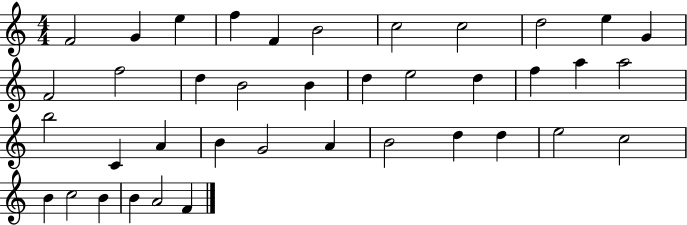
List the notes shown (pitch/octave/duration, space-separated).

F4/h G4/q E5/q F5/q F4/q B4/h C5/h C5/h D5/h E5/q G4/q F4/h F5/h D5/q B4/h B4/q D5/q E5/h D5/q F5/q A5/q A5/h B5/h C4/q A4/q B4/q G4/h A4/q B4/h D5/q D5/q E5/h C5/h B4/q C5/h B4/q B4/q A4/h F4/q